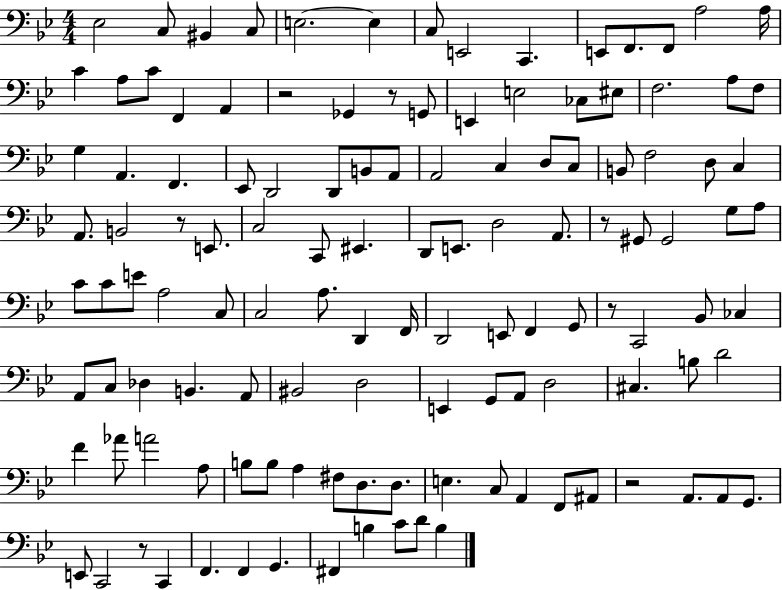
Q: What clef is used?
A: bass